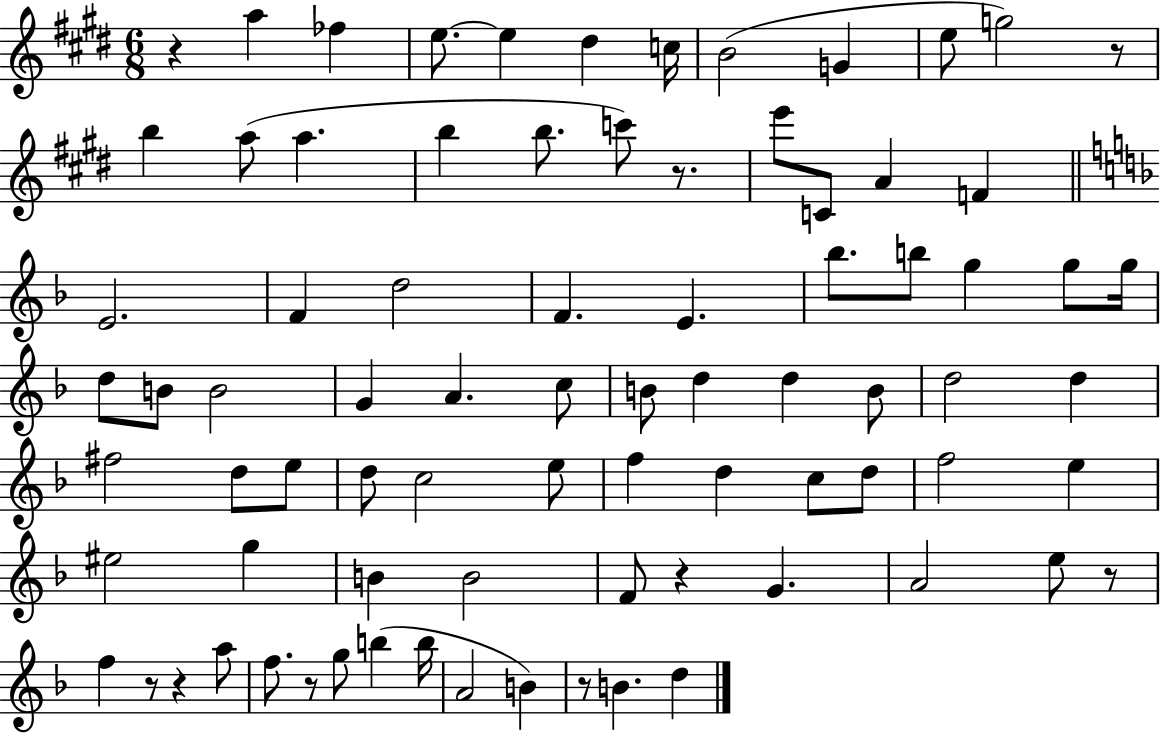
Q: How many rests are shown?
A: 9